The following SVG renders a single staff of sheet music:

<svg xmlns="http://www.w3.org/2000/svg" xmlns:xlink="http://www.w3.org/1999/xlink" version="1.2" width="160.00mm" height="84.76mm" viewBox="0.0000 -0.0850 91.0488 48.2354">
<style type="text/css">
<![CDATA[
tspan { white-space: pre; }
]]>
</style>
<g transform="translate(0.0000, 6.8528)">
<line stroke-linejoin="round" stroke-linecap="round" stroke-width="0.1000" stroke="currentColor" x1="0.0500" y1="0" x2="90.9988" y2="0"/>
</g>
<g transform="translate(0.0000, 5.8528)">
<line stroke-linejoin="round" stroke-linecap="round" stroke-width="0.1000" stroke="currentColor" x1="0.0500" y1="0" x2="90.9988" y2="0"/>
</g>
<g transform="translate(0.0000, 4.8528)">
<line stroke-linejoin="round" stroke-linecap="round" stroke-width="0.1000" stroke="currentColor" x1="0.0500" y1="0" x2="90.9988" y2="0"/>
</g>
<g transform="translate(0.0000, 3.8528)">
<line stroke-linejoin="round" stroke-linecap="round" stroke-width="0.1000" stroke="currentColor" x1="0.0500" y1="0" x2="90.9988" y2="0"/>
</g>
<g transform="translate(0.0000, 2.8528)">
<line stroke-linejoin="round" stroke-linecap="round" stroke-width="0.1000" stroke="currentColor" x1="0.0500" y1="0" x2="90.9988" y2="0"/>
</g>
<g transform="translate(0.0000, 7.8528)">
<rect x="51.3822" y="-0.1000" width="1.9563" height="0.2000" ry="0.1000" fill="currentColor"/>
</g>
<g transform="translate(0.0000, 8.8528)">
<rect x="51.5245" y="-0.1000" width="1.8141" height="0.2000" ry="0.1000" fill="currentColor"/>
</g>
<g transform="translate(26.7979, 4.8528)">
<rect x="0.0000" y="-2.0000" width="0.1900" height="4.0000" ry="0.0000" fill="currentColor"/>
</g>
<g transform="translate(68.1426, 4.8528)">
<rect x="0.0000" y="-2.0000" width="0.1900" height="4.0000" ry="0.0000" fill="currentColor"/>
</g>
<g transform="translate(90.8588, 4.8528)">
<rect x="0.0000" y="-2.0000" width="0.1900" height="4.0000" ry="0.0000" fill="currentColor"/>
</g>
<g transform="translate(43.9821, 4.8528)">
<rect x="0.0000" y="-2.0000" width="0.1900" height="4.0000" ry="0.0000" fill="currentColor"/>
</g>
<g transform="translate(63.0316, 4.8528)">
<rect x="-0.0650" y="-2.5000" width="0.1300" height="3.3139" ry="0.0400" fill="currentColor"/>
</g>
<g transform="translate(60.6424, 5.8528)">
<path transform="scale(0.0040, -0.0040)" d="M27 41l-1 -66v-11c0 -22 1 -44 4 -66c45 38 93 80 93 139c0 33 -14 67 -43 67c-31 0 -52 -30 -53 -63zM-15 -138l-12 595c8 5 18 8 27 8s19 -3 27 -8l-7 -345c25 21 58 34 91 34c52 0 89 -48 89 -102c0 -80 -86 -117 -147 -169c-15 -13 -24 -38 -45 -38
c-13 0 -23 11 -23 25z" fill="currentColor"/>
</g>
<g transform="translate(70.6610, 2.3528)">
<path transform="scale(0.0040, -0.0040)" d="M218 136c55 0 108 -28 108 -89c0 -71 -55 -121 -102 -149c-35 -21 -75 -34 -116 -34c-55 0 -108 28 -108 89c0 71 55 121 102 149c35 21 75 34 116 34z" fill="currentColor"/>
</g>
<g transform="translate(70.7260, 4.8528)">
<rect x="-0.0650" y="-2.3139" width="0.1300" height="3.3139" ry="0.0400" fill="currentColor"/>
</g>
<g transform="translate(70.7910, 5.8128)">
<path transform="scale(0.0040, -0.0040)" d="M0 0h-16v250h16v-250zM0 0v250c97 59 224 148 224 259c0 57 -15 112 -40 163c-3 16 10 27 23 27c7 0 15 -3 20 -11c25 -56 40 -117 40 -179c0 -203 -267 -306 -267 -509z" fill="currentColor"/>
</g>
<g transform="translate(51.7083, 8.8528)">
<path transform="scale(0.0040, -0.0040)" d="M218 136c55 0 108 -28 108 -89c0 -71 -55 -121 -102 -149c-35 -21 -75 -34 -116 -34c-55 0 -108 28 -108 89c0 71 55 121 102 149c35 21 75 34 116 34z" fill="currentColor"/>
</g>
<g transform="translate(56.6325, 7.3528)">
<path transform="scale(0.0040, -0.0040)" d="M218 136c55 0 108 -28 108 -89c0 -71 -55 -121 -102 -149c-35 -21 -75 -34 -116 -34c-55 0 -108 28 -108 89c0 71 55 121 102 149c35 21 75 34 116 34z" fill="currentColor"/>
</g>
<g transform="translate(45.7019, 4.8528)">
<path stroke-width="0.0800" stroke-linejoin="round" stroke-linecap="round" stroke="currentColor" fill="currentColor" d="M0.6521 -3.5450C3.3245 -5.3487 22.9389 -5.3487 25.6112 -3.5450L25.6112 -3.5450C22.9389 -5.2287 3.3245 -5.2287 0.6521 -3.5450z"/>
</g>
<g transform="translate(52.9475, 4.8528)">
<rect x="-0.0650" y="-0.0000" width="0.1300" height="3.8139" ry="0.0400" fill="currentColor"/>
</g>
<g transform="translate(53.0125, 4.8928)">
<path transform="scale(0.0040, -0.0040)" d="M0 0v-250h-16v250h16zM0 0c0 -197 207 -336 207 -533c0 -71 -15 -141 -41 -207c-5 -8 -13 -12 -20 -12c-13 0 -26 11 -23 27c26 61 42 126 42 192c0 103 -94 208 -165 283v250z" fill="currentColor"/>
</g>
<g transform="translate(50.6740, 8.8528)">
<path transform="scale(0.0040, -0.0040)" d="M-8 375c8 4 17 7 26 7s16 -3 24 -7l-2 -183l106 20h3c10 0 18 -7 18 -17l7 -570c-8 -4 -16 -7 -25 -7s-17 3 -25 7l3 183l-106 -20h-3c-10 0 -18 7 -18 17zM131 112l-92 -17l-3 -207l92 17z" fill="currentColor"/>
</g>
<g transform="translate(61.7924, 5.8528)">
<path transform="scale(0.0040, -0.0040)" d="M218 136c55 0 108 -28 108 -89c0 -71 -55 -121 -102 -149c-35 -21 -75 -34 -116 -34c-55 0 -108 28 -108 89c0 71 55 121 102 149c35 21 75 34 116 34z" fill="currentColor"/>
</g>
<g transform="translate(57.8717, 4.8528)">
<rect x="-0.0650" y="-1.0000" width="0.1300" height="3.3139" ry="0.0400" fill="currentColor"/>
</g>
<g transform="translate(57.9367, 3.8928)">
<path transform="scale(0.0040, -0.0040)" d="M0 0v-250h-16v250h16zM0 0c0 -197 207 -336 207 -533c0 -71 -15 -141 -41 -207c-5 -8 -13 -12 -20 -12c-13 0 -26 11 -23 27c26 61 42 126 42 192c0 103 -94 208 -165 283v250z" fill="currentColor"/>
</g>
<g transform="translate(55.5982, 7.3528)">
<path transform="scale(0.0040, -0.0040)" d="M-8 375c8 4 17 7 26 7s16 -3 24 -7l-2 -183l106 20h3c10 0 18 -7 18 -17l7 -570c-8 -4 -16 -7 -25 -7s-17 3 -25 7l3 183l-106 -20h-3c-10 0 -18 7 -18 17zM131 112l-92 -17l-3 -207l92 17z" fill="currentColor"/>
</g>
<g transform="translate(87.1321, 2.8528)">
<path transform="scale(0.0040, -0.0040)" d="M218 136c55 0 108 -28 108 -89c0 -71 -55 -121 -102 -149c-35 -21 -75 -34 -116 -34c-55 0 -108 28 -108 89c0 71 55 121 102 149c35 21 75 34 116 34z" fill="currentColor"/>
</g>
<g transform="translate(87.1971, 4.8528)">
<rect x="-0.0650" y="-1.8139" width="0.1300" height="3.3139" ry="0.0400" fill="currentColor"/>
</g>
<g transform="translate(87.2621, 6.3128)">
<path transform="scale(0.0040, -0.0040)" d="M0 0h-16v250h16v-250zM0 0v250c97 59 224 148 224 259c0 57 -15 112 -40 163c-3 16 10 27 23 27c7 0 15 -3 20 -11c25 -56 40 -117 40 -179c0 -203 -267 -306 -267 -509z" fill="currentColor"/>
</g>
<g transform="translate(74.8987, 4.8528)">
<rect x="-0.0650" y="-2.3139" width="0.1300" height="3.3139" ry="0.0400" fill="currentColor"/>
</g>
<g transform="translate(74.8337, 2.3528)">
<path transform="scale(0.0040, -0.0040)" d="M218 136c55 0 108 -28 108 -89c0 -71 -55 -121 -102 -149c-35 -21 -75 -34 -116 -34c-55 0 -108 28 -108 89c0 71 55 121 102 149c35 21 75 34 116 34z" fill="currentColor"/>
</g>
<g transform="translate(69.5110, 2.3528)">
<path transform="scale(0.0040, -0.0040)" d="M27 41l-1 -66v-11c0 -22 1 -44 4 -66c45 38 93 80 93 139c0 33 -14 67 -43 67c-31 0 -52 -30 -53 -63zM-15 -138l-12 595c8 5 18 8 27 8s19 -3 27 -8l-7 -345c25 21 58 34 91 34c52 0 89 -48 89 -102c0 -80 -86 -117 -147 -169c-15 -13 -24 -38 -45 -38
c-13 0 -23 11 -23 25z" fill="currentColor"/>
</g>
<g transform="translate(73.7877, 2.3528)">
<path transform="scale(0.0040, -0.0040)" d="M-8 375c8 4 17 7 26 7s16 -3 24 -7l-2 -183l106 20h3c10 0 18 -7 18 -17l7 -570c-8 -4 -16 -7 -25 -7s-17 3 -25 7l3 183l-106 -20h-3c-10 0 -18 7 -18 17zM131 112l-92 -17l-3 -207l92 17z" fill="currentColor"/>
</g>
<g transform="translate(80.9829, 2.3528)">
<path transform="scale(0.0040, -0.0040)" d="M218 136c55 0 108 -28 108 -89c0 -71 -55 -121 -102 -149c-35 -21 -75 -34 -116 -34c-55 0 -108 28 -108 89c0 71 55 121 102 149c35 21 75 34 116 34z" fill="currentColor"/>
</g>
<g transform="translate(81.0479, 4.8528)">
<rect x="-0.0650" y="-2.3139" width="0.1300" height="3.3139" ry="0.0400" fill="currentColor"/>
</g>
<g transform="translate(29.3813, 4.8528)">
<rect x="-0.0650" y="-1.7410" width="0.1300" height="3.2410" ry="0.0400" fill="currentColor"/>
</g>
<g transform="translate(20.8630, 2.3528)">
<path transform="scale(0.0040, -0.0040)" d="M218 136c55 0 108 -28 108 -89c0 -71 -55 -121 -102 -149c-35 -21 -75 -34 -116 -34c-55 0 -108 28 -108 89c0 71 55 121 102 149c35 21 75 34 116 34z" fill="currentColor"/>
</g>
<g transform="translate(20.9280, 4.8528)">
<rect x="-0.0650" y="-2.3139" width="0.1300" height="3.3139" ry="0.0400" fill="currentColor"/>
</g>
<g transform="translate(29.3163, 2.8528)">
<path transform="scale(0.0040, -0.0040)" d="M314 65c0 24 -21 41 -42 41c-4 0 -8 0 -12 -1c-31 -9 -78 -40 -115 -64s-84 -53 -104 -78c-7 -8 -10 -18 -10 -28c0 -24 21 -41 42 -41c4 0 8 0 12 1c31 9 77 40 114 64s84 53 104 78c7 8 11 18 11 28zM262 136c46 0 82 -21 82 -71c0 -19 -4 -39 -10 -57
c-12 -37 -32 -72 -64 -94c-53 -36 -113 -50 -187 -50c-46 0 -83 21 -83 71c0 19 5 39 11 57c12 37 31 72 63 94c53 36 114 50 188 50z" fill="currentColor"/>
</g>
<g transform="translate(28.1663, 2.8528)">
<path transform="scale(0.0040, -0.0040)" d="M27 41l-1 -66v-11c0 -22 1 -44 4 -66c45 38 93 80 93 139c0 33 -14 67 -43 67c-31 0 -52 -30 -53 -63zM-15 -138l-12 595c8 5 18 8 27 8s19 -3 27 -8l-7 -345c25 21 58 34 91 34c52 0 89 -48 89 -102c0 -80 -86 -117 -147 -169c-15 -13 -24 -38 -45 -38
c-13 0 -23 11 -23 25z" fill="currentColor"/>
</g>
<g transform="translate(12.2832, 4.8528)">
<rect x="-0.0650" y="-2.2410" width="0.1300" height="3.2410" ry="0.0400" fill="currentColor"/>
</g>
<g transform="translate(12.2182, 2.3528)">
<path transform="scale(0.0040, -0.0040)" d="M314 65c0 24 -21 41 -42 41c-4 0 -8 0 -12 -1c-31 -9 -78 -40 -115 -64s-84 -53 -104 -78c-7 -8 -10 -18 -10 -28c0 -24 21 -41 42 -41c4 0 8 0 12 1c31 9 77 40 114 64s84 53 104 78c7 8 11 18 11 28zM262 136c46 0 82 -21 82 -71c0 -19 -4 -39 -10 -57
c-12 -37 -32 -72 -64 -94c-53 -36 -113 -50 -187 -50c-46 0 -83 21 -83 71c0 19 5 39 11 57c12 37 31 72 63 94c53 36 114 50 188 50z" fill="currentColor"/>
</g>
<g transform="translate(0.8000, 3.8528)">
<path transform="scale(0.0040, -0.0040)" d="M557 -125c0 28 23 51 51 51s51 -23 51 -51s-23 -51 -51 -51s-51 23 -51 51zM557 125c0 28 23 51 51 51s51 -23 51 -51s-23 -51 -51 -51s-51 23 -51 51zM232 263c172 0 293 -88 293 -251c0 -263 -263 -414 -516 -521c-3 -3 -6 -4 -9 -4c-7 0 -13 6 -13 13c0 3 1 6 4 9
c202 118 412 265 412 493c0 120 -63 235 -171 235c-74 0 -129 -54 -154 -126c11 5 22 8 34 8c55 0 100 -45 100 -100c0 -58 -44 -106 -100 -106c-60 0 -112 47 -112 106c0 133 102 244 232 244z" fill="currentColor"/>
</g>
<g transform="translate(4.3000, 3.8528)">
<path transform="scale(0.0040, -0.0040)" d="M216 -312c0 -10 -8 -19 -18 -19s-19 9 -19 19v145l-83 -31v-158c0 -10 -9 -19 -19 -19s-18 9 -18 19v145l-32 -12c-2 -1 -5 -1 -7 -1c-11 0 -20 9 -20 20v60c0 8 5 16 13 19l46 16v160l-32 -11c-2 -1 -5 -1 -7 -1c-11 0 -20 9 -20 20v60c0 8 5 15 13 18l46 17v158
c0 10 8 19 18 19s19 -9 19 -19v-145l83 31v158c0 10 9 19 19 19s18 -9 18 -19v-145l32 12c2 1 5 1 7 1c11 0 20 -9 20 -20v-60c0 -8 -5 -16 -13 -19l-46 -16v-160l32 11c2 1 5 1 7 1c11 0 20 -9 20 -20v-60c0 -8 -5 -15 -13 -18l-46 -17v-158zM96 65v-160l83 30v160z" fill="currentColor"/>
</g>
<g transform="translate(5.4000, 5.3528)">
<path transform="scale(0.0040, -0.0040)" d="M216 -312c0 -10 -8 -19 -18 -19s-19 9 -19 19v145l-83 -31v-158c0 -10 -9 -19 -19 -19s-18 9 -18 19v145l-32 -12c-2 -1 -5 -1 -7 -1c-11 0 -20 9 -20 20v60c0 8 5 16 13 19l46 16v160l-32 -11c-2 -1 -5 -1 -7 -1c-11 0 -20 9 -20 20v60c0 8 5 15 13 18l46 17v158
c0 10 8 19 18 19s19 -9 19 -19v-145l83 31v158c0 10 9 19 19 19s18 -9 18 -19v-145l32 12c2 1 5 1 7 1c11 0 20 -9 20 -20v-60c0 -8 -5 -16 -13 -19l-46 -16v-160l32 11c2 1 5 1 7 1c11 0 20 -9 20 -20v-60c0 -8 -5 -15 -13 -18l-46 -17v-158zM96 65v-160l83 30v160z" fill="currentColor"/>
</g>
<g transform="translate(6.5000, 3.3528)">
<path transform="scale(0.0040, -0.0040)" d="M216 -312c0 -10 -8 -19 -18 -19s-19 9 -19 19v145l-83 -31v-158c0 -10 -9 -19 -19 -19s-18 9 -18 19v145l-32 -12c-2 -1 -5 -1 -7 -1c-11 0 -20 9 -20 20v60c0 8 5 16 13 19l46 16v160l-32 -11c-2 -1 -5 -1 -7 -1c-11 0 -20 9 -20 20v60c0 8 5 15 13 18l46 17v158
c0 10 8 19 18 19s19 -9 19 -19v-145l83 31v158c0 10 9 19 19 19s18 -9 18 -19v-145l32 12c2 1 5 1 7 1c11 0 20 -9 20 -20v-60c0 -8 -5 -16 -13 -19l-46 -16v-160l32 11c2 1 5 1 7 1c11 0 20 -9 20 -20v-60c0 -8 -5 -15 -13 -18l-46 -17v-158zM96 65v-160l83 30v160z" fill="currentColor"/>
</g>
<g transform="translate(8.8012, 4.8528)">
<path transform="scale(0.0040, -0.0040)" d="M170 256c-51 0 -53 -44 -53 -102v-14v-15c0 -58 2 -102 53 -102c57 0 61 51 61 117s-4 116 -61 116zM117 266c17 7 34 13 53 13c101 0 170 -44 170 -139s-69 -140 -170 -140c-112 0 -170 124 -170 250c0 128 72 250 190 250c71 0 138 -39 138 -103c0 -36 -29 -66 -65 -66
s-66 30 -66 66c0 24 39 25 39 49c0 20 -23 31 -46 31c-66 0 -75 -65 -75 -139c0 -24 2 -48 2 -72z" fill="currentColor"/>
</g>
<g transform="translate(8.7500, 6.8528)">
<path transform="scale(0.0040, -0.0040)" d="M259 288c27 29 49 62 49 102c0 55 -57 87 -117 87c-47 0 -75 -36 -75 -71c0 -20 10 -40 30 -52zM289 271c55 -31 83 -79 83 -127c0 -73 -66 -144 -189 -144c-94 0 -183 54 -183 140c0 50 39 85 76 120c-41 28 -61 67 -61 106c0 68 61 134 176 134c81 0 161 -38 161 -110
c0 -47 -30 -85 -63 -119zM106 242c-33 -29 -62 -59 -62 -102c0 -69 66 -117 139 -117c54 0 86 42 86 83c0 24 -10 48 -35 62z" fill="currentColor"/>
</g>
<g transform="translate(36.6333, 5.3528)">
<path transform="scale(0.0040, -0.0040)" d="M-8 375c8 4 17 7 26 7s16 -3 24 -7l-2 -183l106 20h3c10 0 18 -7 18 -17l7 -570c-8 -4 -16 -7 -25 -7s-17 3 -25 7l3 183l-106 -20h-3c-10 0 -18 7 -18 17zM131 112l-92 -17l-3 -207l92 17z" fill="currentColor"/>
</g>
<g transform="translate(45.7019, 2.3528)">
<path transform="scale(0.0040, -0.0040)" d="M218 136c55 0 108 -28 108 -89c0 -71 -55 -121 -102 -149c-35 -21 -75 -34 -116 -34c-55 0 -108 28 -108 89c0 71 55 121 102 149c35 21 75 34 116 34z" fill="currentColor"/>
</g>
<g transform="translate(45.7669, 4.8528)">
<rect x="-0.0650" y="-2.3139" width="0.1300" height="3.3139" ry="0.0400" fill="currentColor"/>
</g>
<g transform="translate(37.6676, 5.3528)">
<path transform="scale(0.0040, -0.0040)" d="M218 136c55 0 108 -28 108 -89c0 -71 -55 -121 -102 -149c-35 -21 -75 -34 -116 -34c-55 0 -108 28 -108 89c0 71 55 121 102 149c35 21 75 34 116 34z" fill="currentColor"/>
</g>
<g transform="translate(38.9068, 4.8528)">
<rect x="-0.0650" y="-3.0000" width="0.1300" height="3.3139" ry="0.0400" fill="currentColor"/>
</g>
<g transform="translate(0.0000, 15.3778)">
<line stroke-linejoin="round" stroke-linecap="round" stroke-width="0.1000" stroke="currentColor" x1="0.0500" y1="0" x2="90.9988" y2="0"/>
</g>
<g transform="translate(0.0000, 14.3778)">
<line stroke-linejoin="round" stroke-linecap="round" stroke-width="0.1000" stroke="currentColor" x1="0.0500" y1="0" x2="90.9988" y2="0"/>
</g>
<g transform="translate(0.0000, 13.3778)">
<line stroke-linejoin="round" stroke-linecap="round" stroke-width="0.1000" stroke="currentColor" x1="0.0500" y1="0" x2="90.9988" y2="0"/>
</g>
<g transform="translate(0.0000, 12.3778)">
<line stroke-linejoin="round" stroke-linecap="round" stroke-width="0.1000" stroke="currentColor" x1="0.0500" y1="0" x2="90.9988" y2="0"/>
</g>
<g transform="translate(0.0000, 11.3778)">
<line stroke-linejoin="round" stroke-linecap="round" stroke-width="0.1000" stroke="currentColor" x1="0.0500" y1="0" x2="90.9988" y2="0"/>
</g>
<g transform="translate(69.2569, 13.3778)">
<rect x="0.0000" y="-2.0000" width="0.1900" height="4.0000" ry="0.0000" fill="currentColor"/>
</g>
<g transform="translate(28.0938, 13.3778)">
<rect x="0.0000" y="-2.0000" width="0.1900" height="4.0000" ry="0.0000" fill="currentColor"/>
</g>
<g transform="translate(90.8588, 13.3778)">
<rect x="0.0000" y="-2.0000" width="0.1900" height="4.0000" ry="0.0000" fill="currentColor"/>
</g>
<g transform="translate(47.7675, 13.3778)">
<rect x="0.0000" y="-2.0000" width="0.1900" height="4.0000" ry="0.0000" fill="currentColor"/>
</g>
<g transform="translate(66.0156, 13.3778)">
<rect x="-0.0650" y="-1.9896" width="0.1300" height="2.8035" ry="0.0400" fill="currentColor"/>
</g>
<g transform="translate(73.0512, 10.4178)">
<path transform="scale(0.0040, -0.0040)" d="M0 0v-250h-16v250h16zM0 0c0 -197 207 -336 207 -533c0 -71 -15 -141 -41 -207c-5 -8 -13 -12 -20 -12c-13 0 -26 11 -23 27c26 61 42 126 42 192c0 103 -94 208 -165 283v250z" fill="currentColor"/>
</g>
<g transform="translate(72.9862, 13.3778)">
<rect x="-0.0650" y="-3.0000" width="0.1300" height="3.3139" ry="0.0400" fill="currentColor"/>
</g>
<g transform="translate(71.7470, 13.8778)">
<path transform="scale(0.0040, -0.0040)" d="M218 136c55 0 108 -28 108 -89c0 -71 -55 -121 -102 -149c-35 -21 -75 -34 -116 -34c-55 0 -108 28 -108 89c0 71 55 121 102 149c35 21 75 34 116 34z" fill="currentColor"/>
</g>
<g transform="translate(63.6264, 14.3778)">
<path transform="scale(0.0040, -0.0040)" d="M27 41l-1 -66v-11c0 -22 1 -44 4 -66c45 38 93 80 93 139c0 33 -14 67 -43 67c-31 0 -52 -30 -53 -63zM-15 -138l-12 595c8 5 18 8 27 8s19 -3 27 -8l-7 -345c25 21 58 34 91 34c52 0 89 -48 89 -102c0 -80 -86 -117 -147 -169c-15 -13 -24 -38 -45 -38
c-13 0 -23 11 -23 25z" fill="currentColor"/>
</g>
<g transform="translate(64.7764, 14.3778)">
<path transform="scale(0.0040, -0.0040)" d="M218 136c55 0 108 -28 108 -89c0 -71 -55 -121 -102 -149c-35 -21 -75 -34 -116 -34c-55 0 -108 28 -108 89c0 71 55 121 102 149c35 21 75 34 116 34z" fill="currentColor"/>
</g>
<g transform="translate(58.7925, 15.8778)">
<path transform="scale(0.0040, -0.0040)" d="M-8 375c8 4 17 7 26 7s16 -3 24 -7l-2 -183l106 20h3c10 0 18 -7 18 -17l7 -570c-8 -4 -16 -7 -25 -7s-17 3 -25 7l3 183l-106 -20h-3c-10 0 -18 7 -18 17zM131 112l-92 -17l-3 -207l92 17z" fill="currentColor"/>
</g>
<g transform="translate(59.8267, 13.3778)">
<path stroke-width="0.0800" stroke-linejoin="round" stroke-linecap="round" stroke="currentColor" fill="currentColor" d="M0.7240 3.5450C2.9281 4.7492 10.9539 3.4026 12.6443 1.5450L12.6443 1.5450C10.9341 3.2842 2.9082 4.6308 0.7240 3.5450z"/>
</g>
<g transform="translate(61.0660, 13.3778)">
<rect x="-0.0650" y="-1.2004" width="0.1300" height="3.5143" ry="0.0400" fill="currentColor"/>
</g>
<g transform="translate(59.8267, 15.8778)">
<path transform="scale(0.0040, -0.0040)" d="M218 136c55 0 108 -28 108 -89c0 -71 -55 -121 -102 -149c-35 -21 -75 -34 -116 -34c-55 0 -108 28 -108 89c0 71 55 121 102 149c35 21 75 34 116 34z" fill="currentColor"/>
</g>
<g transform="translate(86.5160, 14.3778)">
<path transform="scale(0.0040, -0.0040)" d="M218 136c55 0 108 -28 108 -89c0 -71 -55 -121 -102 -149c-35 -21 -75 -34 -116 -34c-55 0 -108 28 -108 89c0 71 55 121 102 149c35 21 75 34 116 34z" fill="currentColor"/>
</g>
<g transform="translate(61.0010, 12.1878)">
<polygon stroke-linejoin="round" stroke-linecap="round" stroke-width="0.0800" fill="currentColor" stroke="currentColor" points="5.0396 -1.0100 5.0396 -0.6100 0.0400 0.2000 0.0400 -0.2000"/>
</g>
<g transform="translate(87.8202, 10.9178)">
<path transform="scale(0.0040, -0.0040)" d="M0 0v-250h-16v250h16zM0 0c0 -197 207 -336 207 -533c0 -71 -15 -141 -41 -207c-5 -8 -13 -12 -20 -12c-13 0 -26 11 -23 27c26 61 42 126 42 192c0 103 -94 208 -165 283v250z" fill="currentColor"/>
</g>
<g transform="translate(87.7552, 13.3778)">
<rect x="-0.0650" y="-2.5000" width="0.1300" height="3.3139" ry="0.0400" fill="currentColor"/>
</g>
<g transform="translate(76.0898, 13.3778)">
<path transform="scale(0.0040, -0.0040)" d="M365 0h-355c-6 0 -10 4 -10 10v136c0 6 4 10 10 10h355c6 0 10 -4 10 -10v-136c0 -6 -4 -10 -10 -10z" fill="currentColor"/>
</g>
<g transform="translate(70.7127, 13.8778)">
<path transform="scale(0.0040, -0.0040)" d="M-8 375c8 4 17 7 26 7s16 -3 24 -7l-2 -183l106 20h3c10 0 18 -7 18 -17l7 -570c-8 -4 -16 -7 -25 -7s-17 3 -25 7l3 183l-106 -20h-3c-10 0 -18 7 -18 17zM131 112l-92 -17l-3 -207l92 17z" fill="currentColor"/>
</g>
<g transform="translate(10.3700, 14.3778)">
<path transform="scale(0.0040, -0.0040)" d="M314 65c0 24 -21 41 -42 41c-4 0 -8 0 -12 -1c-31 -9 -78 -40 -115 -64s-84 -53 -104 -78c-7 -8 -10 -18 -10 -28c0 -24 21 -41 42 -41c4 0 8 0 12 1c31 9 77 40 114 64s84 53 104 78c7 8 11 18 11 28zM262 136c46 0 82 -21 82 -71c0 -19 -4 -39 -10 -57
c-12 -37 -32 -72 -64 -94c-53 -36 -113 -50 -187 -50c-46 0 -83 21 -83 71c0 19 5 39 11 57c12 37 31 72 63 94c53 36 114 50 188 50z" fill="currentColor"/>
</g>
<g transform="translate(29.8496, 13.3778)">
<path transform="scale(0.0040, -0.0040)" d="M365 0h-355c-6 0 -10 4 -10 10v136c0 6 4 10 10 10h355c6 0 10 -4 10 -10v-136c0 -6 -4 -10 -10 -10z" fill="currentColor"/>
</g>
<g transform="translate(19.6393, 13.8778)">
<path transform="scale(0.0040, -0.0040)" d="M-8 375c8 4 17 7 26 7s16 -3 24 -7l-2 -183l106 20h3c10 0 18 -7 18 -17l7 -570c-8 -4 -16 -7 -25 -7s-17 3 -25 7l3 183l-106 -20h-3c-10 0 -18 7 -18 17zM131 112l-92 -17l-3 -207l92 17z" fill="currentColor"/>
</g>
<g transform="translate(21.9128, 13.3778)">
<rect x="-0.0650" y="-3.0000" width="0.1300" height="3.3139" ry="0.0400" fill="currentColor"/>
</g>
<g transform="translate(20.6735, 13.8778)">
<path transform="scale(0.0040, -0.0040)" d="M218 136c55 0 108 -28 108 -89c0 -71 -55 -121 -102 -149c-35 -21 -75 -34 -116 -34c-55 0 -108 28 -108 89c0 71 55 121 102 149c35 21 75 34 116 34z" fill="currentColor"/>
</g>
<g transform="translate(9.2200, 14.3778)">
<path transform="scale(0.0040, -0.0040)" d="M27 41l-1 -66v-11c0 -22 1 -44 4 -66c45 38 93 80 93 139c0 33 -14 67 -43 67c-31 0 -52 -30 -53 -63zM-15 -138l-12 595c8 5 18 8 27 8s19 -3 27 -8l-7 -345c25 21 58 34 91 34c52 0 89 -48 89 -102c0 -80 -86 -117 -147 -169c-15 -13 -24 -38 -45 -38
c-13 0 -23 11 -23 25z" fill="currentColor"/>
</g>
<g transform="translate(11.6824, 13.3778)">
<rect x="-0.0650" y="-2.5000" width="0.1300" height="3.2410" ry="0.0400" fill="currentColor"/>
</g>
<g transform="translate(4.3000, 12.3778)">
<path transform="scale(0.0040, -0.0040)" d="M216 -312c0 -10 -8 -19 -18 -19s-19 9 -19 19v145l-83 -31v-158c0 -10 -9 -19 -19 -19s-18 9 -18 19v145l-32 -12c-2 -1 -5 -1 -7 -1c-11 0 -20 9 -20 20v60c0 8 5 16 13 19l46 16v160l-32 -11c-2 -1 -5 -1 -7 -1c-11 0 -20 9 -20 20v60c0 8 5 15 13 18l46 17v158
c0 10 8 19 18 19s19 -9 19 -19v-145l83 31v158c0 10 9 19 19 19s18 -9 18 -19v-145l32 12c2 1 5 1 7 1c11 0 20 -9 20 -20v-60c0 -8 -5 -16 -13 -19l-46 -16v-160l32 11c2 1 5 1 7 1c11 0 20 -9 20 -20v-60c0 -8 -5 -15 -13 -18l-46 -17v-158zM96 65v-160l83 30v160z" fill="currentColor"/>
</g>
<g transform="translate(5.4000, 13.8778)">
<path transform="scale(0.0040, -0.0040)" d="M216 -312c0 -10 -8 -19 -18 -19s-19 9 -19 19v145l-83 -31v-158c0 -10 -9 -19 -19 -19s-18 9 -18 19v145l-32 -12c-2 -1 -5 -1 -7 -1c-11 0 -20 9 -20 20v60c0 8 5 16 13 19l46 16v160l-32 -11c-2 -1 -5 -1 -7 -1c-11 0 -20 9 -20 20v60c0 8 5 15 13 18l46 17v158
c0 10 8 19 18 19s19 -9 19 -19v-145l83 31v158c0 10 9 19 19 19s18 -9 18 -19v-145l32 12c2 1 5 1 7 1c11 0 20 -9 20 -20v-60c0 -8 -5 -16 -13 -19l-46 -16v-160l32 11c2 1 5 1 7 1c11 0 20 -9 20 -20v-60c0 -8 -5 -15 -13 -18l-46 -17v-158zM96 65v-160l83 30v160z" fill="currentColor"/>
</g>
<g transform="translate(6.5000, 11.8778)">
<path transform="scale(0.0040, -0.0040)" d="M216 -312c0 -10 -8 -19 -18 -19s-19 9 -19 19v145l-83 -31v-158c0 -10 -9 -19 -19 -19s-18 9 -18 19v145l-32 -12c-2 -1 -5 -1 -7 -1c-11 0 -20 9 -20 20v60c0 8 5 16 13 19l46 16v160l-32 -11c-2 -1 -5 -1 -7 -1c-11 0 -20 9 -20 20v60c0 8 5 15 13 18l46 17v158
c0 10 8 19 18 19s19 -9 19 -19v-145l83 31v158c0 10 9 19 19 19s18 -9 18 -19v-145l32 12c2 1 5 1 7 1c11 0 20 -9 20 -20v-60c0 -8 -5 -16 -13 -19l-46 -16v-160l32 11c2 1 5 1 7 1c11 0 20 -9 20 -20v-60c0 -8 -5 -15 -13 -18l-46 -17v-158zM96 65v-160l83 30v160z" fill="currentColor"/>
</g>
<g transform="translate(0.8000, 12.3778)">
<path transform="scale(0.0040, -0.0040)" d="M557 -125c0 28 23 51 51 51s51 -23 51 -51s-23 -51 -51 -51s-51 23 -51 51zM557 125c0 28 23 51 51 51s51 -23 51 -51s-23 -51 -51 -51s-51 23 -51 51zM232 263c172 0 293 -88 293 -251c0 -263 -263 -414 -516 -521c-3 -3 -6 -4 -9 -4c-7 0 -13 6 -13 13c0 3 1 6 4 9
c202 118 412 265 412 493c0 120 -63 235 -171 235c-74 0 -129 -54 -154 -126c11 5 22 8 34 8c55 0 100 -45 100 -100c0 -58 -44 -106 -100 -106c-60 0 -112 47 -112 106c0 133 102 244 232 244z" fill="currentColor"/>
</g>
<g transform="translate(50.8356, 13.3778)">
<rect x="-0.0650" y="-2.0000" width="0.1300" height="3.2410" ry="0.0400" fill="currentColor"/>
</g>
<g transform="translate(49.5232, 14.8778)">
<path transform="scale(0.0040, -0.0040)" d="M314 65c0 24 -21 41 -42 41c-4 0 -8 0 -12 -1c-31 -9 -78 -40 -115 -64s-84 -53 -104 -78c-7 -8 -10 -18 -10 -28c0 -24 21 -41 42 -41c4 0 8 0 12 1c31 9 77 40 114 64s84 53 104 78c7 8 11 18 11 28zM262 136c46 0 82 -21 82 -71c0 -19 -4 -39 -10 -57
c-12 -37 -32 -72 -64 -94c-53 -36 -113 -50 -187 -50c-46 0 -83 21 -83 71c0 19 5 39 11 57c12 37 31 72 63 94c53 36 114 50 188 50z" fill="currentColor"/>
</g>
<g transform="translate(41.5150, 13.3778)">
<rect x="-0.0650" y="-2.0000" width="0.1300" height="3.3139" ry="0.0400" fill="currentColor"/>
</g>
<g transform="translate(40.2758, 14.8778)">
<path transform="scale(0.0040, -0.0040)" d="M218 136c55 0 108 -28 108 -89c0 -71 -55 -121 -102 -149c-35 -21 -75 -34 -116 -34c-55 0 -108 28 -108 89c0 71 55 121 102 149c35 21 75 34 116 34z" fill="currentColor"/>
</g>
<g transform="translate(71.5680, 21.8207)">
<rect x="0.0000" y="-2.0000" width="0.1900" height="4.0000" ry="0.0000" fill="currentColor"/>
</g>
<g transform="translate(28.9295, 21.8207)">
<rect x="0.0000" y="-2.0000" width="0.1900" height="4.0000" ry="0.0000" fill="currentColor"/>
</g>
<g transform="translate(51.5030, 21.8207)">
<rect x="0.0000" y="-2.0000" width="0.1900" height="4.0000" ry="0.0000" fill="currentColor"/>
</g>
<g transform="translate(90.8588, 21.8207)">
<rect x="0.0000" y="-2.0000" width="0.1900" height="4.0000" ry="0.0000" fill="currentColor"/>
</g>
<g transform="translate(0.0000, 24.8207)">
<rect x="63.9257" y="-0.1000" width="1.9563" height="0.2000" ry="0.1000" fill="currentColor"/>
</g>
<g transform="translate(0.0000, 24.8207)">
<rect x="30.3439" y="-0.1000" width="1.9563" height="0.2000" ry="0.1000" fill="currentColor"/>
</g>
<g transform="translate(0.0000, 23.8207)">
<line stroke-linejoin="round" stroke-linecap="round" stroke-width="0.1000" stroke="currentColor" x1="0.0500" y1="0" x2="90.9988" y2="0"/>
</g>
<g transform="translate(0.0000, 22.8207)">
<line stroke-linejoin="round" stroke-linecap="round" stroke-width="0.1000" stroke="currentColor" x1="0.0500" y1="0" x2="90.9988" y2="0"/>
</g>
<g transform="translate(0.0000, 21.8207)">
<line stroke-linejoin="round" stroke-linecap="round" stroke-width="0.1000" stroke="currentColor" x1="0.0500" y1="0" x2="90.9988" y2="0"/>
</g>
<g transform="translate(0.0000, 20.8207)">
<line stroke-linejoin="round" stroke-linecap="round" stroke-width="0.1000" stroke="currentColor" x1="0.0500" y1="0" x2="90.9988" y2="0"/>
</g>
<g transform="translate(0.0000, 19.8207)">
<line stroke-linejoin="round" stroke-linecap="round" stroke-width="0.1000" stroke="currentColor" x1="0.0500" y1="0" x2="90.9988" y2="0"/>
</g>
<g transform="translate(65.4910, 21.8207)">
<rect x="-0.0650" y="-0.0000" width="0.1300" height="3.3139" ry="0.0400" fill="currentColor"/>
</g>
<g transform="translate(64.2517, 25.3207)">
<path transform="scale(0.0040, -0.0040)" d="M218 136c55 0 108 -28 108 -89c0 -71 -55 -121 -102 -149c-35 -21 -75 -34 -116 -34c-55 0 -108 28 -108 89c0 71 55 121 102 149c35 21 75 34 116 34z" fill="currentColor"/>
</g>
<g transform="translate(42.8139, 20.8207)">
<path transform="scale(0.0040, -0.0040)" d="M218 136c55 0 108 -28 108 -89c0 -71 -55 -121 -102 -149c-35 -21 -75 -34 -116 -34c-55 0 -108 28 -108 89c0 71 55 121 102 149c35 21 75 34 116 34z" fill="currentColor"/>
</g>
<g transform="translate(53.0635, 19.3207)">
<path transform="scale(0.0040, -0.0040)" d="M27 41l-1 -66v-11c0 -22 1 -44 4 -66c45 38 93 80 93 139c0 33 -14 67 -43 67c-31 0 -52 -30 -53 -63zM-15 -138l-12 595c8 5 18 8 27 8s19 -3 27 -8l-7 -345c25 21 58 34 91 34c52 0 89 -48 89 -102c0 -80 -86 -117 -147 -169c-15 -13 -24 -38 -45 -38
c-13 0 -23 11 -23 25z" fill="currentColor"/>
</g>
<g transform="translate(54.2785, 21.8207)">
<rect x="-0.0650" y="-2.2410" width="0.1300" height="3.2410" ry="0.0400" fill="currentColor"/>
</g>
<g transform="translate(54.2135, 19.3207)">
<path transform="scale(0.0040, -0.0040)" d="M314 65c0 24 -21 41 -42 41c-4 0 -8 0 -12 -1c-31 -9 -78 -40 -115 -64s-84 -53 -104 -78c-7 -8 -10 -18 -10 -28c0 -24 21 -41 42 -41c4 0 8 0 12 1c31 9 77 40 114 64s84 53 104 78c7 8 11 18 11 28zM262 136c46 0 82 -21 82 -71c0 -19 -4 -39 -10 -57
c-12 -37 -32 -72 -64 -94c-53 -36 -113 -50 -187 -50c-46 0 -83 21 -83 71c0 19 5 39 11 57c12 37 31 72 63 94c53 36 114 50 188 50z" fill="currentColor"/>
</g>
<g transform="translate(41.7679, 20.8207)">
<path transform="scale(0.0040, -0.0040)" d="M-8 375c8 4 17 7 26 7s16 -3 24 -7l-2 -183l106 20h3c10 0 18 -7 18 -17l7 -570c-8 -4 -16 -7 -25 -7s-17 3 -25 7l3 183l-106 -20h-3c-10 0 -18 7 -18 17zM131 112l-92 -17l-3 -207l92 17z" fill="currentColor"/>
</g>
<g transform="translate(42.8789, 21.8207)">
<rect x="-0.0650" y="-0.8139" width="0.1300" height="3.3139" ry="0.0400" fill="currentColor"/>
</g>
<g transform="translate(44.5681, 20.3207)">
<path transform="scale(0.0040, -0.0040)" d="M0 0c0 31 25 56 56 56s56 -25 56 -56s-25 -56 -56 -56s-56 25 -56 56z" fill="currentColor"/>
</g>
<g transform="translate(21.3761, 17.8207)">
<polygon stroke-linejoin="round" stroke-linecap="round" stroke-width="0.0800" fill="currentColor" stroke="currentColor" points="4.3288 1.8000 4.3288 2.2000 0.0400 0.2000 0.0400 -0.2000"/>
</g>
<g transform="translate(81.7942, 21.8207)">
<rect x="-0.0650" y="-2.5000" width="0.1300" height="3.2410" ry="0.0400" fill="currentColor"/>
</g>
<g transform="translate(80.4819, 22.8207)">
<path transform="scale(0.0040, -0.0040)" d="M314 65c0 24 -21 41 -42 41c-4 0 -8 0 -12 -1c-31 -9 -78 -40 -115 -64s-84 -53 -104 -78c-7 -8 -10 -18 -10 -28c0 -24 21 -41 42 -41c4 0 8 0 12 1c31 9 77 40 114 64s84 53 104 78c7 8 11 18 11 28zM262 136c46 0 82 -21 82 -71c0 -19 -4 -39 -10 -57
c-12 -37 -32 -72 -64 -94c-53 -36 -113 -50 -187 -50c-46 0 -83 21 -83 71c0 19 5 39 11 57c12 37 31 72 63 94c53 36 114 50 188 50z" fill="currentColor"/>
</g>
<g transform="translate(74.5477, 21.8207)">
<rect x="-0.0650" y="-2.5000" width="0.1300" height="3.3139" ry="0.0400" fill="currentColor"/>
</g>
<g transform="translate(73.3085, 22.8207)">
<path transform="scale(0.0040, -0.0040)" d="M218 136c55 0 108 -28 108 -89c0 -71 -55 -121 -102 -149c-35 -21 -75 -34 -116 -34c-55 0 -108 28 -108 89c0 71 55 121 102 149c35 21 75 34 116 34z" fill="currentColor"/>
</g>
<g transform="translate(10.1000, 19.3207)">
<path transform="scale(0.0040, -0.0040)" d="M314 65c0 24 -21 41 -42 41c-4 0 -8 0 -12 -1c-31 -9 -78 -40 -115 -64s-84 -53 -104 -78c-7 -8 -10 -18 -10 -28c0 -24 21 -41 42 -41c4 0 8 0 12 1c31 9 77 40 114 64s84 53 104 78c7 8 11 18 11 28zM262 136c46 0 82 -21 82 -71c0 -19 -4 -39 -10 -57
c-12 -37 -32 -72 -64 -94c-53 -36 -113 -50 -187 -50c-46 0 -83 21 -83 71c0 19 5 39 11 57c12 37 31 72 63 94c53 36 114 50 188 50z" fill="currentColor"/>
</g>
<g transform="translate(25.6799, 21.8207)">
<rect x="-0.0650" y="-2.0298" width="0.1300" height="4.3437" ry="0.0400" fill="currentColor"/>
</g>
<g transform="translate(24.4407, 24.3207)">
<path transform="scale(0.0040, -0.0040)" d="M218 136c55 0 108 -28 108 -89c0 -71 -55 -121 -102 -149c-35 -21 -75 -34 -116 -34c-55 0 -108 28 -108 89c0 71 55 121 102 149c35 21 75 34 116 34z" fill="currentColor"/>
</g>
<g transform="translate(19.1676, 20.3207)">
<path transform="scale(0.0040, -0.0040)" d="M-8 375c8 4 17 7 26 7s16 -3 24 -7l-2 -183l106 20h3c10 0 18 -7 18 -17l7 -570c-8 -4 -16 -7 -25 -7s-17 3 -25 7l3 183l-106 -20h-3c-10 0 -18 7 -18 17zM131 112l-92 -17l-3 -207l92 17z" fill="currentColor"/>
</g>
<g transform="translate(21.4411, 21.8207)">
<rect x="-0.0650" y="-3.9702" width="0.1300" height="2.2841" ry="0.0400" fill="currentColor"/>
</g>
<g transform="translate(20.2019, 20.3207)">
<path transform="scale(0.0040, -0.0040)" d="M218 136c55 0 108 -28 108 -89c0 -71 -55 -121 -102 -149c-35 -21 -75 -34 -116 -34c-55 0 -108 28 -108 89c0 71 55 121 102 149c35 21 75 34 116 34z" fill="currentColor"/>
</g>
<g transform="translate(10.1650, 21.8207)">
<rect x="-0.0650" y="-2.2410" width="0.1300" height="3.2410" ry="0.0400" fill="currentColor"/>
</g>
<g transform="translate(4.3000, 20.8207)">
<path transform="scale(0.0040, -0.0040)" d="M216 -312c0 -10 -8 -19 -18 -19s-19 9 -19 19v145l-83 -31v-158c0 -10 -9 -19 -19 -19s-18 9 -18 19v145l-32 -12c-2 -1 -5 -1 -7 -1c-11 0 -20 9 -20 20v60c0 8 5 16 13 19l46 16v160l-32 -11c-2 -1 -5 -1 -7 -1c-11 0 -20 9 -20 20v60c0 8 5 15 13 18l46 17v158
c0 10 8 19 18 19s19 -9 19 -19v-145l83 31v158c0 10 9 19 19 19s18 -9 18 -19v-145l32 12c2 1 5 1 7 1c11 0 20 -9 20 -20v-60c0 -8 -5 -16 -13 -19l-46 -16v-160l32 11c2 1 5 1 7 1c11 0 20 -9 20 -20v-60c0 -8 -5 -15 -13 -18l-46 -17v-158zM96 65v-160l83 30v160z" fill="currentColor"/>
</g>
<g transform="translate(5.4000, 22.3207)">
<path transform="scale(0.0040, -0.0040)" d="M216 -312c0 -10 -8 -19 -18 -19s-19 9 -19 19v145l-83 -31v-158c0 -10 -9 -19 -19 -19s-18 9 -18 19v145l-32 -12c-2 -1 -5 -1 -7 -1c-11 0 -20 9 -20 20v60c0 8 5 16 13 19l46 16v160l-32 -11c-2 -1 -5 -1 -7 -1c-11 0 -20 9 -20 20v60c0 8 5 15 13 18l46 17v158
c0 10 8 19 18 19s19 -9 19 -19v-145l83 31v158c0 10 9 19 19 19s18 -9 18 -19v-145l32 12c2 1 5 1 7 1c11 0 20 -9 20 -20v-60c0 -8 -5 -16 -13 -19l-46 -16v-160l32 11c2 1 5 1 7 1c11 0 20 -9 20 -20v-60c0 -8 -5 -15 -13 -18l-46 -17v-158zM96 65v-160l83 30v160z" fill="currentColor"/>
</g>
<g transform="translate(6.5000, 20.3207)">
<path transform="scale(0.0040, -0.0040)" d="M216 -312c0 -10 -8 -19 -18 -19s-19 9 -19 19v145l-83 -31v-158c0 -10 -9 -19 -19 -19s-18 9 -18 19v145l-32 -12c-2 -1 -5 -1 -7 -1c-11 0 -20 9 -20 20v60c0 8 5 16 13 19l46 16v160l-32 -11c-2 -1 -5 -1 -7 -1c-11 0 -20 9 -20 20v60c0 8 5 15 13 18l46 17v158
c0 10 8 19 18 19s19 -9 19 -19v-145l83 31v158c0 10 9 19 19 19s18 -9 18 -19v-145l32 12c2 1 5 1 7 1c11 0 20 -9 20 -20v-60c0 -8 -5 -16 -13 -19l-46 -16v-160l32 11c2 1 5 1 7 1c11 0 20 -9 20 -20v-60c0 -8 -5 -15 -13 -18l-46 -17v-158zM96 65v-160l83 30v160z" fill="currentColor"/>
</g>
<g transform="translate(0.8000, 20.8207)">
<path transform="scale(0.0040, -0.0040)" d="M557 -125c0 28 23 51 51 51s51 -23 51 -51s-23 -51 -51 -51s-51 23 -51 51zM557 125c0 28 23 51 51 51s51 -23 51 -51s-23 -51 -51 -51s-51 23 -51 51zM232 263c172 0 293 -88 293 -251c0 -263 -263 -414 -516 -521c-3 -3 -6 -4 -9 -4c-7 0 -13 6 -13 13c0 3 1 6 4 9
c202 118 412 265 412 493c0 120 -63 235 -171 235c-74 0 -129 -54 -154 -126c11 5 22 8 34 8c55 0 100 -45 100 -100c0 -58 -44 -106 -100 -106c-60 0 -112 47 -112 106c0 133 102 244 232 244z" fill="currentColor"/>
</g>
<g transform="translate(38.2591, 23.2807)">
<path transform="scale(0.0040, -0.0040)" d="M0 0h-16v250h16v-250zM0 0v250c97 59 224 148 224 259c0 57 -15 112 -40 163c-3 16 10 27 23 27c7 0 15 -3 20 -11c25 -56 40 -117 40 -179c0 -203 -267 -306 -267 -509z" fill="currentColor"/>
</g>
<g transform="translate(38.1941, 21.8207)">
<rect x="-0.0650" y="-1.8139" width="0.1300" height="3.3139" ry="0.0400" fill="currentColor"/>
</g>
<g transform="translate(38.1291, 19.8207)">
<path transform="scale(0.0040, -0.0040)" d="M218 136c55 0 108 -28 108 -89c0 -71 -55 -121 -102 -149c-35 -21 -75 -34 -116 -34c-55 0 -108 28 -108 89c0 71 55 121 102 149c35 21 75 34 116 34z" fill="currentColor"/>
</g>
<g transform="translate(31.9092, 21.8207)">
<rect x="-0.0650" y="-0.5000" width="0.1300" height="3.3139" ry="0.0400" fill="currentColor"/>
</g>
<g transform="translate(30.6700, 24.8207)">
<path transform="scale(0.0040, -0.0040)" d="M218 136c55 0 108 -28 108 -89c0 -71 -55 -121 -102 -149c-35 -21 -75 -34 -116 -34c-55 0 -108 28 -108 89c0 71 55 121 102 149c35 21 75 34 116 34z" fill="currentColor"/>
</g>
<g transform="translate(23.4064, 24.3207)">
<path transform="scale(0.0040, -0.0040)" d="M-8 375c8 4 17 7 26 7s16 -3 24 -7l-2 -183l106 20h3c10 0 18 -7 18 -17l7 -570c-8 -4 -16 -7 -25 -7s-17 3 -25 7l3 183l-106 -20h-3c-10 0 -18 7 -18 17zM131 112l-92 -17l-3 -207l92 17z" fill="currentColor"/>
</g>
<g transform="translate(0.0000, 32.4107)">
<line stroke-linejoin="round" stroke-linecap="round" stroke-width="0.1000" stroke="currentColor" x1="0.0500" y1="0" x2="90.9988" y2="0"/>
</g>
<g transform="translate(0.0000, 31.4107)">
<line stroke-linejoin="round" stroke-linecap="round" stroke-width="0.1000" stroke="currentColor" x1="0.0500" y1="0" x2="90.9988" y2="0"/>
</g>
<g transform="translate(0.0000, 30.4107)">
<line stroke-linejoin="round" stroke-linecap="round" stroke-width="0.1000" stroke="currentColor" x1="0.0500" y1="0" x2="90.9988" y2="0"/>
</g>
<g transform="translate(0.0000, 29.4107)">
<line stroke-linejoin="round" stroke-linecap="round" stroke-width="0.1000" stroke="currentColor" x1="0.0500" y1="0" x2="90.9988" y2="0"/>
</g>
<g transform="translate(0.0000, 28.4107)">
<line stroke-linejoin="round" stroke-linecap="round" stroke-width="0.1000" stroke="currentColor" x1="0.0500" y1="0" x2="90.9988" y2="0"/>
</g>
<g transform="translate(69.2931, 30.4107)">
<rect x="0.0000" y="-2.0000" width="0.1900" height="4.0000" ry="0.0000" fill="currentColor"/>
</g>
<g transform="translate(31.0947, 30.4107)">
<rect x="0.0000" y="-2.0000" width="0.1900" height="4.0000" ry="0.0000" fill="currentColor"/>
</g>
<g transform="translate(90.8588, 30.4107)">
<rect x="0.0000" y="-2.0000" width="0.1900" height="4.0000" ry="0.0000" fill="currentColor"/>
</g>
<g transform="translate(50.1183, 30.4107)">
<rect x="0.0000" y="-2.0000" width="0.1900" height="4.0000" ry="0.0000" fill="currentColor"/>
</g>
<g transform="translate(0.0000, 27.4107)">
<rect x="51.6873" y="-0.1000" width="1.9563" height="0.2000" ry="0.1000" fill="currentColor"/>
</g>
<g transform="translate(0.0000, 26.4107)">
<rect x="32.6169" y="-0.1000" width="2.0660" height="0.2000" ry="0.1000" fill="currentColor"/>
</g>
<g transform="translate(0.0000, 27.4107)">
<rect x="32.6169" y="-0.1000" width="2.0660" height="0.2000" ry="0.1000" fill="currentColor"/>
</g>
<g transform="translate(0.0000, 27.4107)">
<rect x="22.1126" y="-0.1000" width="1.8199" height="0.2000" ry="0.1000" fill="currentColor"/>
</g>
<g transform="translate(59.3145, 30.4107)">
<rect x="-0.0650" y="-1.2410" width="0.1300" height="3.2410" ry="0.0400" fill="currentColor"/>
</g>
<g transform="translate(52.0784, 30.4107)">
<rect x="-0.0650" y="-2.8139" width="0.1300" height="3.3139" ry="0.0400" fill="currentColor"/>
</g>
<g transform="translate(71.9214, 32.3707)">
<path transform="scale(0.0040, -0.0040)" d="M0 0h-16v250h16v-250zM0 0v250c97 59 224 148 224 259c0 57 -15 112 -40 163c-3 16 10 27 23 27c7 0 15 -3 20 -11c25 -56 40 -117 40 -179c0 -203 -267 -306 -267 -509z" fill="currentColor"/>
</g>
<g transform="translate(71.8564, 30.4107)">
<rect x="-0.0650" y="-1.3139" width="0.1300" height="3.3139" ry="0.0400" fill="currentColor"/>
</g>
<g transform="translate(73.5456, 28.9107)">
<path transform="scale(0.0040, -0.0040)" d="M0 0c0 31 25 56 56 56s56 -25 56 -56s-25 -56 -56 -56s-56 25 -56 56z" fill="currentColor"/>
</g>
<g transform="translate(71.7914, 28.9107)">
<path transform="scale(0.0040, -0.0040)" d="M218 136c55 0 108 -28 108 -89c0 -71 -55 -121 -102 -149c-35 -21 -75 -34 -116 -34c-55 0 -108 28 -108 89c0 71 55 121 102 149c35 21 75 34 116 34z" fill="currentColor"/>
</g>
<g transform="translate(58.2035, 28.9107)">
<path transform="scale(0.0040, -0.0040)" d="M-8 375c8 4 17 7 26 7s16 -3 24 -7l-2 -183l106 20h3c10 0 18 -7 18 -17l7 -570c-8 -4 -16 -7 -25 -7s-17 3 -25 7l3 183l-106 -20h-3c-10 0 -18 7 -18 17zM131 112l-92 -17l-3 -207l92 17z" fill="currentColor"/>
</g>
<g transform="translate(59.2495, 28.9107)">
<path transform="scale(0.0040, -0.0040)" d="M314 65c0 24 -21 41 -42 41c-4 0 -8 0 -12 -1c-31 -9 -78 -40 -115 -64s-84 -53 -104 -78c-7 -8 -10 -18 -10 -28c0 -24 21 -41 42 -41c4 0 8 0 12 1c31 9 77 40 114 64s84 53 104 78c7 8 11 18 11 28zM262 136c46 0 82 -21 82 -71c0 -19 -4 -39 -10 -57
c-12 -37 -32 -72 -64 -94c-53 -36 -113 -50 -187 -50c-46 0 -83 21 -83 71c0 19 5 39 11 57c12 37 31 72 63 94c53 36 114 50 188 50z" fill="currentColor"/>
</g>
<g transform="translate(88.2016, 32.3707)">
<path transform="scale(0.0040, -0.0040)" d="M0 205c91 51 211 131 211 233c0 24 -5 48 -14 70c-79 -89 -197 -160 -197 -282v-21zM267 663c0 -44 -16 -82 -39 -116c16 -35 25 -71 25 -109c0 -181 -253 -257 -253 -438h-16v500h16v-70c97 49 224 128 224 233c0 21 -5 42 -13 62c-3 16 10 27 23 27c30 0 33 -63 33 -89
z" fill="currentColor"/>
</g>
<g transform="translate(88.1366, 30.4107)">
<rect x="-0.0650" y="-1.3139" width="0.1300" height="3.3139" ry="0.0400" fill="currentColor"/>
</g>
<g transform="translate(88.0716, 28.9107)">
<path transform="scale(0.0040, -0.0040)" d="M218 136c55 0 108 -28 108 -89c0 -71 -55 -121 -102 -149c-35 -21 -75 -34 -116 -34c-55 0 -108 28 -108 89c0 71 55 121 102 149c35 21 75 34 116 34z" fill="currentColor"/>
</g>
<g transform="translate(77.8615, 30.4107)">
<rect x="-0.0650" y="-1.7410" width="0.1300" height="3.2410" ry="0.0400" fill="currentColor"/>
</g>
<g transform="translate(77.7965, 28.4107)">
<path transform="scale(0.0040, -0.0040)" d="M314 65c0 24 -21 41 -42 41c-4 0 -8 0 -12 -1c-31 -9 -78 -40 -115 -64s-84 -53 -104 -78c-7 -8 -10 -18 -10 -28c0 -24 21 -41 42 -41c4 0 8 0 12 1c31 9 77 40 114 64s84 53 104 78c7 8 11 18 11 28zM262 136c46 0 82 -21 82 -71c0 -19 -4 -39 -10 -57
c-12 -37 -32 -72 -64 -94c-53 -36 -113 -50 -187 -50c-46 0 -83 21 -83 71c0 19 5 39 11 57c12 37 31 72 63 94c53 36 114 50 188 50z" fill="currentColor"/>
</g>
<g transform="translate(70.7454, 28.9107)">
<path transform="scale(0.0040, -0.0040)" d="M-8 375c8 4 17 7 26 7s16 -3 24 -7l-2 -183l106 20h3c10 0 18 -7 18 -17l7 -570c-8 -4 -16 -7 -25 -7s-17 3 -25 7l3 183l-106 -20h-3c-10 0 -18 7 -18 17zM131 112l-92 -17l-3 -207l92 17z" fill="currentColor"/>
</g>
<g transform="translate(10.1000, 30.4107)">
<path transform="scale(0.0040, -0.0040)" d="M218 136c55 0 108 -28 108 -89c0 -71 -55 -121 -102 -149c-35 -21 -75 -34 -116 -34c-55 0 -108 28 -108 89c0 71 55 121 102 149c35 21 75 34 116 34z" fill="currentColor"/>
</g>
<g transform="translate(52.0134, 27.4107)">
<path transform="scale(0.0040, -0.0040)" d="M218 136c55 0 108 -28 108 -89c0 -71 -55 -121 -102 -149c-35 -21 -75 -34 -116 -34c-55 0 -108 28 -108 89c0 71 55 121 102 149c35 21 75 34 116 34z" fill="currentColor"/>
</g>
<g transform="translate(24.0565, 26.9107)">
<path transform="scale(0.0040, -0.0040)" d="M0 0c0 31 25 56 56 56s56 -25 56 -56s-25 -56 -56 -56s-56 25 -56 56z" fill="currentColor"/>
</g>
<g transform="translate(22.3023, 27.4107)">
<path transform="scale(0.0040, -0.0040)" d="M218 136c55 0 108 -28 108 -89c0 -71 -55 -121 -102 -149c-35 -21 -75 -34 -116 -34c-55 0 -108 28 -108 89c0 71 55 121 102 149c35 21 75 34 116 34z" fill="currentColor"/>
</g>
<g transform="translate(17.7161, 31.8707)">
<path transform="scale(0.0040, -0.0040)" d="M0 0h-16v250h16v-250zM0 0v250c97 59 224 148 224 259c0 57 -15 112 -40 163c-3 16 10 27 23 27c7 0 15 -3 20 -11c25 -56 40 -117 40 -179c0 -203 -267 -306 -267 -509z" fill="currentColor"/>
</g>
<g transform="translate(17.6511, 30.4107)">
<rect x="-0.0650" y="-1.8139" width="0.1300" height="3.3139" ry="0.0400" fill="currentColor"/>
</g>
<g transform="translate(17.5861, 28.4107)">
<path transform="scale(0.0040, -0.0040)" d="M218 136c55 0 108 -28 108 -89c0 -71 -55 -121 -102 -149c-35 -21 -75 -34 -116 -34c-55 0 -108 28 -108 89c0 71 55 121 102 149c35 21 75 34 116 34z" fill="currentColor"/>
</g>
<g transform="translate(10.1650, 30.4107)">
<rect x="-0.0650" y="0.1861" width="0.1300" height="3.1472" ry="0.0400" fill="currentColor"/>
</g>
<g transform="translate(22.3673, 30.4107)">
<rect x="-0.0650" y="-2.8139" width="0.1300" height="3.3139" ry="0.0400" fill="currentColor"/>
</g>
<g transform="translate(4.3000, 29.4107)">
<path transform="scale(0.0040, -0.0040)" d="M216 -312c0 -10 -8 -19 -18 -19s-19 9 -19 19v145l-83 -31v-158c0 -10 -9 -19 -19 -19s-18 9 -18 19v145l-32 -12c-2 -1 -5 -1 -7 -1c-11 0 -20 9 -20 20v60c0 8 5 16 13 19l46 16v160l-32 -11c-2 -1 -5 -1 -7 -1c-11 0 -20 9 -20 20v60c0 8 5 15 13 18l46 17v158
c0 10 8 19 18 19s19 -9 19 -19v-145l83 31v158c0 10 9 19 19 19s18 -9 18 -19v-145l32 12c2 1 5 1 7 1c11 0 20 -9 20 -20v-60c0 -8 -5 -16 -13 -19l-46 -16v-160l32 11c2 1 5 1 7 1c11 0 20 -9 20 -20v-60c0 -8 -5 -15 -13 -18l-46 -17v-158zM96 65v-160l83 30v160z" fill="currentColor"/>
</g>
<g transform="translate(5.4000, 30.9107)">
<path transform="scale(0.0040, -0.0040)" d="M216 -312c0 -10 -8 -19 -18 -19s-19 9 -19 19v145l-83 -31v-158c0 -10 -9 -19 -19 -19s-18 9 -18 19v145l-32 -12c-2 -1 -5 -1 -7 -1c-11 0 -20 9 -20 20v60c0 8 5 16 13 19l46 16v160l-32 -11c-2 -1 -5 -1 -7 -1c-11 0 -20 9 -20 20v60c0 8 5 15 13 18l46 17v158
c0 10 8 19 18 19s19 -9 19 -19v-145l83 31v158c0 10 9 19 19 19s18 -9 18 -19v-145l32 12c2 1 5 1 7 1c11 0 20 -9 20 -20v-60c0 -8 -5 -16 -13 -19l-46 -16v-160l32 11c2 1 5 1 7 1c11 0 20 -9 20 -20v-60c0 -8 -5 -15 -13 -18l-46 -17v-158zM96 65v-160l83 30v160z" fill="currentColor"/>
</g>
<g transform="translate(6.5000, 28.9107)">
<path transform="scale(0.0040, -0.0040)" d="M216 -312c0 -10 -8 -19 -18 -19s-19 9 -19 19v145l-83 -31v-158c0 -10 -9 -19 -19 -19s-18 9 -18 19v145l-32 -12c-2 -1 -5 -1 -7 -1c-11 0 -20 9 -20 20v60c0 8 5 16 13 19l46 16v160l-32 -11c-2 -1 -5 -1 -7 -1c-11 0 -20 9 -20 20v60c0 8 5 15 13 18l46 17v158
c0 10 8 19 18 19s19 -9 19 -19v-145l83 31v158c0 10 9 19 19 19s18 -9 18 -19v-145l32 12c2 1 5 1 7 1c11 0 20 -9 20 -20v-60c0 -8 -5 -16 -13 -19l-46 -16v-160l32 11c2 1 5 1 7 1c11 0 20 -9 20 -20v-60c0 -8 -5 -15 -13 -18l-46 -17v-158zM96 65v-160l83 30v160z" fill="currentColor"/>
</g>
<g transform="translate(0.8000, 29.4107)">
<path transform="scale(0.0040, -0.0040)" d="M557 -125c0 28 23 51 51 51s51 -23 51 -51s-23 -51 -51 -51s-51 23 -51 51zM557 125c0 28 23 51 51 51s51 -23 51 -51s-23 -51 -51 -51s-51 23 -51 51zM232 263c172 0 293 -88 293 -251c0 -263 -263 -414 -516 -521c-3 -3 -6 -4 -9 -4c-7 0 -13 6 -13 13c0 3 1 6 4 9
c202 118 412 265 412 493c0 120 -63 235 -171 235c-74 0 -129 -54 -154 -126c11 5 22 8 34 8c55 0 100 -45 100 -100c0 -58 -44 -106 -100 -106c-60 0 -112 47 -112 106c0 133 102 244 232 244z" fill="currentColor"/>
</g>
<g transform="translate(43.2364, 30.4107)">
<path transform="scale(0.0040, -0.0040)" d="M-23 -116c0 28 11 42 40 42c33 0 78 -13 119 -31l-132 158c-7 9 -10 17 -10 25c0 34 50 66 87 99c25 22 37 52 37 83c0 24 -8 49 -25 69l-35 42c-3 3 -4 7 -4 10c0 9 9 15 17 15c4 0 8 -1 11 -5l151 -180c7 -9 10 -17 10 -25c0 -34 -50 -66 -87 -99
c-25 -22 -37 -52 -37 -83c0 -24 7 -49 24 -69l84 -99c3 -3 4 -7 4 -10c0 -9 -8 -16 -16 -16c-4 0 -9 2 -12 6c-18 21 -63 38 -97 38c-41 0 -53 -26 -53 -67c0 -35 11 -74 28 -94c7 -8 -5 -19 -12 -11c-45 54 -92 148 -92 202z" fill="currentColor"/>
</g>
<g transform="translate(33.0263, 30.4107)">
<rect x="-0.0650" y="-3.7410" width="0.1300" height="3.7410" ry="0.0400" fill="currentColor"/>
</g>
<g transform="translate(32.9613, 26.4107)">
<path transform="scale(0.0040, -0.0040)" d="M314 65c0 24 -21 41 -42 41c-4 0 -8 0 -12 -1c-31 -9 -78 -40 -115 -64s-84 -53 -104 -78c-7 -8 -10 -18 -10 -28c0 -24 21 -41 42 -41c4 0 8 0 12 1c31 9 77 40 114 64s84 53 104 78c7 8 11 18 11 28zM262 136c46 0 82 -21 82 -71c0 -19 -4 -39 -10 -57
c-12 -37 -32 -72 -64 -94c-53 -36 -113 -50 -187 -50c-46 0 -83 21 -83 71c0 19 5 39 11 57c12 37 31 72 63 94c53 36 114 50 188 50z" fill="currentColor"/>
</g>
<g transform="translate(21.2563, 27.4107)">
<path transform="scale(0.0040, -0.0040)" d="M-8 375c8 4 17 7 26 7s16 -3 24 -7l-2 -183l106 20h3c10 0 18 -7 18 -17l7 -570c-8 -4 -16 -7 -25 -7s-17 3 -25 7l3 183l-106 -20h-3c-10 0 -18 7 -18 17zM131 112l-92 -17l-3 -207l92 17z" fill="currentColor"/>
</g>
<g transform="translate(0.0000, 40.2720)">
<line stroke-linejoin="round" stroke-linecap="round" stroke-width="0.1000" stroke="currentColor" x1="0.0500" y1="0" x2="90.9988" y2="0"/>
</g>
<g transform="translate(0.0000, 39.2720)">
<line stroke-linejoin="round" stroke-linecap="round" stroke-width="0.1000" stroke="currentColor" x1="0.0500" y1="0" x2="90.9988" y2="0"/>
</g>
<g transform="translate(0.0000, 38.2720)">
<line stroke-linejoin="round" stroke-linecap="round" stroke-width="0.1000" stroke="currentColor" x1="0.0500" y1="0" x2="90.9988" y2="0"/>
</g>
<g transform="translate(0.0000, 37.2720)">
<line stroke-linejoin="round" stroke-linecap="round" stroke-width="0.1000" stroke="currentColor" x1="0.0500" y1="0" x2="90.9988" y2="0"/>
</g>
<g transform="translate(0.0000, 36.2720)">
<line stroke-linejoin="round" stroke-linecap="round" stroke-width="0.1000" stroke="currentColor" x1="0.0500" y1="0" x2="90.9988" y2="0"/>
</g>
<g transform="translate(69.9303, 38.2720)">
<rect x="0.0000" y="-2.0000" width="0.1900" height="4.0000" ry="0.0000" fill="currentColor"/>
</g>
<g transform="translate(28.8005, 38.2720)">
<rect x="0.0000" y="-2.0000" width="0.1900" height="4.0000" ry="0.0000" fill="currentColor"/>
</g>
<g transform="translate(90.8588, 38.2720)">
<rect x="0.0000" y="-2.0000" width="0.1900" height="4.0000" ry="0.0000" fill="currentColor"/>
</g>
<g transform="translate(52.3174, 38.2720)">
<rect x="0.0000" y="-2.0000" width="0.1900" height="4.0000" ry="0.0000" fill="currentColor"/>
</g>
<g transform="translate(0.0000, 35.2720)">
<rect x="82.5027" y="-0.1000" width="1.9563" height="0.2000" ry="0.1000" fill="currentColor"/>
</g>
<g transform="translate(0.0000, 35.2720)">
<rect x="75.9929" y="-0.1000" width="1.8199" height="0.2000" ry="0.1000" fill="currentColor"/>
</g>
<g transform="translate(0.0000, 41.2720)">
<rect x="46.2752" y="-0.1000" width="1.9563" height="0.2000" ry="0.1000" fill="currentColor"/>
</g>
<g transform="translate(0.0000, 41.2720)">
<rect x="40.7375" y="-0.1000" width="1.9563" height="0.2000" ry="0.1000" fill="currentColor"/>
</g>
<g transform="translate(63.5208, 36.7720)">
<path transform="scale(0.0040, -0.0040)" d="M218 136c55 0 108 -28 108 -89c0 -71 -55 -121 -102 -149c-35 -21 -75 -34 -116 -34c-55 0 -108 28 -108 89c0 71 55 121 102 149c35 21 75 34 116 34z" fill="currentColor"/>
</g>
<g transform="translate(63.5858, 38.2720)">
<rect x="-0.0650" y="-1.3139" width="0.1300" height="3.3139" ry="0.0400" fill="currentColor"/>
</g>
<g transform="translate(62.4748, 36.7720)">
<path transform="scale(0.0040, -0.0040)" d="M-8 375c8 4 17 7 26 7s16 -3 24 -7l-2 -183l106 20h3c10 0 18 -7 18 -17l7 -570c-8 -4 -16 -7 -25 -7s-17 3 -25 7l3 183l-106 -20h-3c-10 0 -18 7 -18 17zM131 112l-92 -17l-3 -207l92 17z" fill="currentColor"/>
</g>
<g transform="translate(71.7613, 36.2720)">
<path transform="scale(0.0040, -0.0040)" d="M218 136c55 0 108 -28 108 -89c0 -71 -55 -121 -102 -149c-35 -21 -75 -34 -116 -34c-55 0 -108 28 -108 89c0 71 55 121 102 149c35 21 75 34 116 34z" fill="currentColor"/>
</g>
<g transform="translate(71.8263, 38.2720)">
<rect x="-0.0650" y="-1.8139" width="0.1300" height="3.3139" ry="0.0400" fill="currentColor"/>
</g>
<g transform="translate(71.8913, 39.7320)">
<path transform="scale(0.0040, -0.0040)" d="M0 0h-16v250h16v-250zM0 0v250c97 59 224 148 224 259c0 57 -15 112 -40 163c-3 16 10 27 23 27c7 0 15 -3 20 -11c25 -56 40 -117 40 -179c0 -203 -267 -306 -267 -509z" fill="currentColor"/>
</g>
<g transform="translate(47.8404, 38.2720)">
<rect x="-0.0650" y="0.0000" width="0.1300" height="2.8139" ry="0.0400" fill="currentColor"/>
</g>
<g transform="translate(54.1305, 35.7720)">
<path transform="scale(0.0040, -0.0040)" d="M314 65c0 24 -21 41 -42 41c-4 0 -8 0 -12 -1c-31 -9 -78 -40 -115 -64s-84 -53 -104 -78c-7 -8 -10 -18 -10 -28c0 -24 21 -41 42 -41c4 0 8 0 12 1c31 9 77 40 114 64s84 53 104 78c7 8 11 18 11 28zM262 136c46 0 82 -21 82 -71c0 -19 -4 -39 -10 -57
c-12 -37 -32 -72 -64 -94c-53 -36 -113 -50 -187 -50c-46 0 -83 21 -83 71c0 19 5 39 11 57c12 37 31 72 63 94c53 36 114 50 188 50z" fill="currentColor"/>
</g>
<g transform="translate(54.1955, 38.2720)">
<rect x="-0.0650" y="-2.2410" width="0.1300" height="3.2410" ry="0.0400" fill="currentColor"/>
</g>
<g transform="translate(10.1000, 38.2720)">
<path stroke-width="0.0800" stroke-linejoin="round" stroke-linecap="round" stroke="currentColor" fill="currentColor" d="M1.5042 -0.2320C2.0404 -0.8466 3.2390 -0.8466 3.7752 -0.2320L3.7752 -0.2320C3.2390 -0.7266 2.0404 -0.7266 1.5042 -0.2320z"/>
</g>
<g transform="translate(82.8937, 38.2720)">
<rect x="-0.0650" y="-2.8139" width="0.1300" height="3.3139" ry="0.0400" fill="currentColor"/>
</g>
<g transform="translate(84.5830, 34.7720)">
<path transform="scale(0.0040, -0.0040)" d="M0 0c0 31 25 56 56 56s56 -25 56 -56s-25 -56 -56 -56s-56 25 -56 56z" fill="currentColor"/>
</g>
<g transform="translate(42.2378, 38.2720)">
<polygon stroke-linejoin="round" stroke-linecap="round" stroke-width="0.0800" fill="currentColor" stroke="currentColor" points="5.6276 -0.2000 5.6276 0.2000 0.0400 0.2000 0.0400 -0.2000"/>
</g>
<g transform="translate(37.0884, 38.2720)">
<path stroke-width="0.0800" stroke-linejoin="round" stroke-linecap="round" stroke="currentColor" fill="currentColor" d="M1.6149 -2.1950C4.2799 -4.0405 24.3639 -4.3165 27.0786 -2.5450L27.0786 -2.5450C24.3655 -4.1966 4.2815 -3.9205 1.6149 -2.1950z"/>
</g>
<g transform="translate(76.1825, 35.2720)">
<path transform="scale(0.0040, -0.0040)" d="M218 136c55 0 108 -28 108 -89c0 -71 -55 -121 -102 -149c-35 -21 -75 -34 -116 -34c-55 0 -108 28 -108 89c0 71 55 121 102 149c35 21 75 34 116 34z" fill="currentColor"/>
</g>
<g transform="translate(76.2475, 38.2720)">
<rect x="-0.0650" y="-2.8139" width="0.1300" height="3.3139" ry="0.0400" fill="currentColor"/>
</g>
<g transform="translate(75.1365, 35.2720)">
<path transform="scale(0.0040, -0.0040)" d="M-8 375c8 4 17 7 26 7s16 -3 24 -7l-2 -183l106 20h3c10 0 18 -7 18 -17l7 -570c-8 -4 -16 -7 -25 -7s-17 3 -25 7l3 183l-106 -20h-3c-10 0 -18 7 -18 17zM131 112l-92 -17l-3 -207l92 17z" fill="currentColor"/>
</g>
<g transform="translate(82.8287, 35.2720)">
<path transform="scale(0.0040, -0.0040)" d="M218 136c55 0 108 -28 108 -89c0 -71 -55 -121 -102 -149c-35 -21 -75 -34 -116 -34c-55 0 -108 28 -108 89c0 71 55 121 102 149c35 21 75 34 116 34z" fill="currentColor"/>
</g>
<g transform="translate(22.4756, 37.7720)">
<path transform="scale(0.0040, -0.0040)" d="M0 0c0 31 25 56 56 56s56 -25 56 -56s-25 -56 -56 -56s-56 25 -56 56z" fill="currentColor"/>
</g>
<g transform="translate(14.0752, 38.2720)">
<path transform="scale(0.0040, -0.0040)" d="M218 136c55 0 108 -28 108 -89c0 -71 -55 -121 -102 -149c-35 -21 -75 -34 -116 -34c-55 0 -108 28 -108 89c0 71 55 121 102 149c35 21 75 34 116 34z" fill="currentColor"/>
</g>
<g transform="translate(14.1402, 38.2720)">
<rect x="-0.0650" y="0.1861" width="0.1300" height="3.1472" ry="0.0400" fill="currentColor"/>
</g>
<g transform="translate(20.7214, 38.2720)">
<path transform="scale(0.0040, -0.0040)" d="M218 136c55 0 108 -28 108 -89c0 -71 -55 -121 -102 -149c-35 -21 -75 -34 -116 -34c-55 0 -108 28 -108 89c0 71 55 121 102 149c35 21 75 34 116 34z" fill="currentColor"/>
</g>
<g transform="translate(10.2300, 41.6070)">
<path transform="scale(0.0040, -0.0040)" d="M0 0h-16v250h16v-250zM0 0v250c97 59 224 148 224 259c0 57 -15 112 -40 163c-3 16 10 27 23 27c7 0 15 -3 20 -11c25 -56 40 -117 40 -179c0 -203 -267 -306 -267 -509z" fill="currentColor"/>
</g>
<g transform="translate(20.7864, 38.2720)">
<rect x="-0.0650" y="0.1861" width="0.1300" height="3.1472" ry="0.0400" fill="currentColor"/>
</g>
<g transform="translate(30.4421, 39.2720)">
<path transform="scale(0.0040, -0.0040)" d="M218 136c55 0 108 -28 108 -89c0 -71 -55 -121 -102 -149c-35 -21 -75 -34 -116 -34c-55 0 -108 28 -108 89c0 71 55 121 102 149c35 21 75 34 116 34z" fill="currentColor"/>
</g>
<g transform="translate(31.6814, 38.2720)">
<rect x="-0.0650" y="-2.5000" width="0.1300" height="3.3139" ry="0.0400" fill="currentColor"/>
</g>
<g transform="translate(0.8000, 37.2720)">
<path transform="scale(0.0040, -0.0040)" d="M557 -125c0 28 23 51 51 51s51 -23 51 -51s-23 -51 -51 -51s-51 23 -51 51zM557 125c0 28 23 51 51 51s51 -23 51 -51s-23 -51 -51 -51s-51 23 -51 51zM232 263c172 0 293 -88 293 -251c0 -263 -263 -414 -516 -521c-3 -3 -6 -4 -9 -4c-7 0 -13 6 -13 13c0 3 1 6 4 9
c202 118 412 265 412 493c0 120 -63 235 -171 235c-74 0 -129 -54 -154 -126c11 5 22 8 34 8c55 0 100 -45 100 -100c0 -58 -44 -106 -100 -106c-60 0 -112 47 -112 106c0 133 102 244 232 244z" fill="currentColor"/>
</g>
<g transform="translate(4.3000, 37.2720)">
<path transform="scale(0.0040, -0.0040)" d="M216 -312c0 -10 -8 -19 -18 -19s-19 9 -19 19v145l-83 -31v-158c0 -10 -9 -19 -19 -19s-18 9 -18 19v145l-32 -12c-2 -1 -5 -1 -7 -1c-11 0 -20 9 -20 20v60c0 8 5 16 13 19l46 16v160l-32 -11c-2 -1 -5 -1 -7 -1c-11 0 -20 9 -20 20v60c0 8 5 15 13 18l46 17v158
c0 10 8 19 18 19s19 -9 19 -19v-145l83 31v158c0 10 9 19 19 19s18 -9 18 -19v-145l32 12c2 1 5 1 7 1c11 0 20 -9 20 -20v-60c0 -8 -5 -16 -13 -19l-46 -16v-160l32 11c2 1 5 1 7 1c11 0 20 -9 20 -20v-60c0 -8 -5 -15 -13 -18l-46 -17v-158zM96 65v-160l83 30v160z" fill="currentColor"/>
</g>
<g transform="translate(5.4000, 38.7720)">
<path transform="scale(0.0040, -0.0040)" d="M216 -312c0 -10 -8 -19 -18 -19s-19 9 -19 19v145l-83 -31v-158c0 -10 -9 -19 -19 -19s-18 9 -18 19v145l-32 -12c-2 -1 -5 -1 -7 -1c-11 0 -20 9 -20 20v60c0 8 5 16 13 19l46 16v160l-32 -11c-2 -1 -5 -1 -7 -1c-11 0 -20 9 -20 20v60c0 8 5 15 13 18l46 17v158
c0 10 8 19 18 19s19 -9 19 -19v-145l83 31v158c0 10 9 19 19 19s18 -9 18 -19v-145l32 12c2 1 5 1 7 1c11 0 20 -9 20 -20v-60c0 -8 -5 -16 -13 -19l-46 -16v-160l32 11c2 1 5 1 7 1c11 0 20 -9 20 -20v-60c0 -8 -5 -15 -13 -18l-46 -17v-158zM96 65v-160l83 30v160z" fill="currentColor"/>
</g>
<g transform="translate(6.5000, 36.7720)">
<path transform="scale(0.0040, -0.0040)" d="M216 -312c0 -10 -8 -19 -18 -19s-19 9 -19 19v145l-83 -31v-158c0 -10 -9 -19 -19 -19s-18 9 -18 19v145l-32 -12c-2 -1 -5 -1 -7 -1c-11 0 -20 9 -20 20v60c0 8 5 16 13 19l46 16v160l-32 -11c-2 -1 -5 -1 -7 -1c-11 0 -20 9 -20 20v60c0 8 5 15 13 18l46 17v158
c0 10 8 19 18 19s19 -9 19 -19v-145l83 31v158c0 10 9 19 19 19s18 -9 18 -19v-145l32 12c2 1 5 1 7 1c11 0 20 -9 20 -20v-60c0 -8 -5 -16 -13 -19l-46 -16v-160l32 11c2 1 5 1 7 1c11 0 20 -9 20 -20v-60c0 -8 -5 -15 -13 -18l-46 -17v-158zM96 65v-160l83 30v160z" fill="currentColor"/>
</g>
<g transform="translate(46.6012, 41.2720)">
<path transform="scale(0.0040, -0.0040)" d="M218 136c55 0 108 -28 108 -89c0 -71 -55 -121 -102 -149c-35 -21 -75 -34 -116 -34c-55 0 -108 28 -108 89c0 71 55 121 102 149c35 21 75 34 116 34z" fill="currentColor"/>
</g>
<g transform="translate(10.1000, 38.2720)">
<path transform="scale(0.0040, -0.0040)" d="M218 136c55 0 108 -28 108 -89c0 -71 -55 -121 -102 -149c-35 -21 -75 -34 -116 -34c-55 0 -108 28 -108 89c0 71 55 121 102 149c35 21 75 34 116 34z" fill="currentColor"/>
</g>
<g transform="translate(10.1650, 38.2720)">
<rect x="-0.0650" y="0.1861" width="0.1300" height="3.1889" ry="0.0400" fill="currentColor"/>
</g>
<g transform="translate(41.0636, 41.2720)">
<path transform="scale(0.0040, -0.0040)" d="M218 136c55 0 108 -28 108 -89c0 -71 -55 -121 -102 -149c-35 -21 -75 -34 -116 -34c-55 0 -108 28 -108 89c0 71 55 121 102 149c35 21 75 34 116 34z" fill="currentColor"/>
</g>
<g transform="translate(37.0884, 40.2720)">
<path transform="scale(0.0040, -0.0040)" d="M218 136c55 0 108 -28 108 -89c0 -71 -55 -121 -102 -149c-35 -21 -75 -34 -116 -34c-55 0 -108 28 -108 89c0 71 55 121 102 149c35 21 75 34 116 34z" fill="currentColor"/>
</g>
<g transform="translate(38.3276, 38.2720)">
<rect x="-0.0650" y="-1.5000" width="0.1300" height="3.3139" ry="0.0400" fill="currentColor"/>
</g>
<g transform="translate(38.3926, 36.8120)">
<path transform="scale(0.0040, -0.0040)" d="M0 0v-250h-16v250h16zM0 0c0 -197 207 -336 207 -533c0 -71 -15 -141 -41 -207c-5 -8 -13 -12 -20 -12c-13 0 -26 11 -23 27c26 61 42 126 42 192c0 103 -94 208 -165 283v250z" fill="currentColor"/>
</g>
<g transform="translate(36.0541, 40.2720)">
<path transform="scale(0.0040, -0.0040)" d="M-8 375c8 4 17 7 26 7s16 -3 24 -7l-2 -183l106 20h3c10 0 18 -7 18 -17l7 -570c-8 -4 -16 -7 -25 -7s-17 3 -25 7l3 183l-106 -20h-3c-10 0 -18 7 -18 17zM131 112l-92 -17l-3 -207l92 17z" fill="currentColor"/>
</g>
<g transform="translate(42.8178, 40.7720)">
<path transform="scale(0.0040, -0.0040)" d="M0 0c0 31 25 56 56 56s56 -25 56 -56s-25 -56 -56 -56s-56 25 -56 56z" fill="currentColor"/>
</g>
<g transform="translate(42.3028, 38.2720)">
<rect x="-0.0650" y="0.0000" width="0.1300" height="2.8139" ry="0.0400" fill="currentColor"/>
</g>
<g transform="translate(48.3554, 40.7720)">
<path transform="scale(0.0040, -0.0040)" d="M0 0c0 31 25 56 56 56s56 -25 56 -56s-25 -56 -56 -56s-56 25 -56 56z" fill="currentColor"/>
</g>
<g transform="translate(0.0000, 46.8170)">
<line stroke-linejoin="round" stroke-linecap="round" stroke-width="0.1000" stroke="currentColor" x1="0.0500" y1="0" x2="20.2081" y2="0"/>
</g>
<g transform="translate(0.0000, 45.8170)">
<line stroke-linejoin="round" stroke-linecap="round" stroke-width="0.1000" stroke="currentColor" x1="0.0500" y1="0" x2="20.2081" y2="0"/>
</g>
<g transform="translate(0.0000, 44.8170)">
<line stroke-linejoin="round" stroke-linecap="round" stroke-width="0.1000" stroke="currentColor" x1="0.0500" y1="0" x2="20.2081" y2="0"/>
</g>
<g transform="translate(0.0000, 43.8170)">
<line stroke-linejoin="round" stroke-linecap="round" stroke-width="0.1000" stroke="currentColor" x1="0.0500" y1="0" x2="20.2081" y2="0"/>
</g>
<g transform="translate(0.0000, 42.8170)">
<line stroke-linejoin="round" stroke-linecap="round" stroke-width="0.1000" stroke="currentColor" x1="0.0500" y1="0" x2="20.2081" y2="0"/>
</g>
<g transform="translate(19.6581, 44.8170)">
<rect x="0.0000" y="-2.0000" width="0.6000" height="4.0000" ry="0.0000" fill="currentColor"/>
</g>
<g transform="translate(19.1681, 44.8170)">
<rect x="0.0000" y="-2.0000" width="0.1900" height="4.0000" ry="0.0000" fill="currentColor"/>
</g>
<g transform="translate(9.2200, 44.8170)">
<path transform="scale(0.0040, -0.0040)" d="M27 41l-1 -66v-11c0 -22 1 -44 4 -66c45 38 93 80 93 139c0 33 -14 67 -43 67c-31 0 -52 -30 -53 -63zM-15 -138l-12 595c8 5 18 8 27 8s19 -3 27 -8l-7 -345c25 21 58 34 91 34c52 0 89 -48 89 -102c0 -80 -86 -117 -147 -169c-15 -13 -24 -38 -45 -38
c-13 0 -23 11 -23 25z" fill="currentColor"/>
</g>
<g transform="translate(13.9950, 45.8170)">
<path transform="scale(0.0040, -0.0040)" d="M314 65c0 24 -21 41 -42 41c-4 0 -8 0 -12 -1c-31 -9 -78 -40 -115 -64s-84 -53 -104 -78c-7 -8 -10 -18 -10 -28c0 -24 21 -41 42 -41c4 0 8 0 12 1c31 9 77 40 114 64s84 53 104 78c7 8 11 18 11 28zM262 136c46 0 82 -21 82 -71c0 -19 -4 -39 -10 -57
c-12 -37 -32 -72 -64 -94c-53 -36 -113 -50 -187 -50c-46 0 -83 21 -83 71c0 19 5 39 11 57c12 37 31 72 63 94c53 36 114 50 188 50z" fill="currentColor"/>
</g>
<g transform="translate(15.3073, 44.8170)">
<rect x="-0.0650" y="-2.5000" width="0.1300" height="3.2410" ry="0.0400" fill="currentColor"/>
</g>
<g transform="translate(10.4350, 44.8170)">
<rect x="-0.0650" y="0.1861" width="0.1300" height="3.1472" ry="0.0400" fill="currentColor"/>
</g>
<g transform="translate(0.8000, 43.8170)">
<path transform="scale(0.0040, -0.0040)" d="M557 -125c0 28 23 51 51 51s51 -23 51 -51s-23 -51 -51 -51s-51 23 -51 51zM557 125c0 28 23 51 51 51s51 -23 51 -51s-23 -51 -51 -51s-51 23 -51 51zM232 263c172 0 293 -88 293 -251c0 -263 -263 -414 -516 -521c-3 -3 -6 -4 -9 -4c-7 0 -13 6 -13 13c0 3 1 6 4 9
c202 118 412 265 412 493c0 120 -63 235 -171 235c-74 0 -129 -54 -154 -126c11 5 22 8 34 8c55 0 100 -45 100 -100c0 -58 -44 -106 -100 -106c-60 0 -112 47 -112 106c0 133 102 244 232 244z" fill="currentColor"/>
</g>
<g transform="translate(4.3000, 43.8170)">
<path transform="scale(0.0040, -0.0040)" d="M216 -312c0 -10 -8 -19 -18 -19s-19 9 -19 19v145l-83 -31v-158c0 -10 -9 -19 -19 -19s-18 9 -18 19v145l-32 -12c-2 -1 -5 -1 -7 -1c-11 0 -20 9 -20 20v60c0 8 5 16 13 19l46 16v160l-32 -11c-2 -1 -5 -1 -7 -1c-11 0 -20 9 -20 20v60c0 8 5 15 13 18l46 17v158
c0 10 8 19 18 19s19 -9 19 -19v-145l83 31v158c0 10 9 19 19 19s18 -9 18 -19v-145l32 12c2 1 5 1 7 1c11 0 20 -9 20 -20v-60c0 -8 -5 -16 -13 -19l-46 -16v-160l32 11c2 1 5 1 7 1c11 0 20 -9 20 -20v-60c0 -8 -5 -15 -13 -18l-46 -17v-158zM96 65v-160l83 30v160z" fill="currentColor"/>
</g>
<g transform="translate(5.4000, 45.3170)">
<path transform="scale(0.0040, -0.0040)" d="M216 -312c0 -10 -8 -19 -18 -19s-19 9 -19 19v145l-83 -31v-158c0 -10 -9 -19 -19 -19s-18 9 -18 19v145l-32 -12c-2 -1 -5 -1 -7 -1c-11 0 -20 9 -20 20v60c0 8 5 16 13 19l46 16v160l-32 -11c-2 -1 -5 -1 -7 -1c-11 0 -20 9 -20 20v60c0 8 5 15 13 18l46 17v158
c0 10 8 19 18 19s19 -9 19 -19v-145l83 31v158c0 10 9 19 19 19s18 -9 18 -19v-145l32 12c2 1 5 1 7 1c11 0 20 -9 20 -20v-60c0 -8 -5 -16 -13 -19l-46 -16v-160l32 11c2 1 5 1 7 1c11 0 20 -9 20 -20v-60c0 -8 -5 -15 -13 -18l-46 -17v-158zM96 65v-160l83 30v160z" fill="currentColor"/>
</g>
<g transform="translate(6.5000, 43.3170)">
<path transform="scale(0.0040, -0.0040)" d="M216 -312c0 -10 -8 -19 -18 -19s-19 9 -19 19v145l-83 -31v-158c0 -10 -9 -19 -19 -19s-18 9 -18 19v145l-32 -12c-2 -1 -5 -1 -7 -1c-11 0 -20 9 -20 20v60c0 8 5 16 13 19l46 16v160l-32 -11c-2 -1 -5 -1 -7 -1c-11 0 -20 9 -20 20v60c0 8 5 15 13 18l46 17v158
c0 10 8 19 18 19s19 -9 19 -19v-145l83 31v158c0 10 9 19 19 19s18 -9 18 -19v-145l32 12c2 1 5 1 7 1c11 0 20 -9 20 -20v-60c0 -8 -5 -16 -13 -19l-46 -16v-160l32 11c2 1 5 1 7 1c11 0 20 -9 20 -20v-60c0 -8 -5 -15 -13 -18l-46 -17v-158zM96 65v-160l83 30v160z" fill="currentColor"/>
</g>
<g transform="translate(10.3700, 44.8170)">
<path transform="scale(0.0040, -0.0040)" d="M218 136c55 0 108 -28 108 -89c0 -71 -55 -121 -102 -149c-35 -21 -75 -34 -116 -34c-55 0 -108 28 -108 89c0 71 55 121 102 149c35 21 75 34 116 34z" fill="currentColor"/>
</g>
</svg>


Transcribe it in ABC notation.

X:1
T:
M:6/8
L:1/8
K:A clef=bass
B,4 B,2 | _A,4 =C,2 | (B,2 =C,, =F,, _B,,2 | _B,) =B,2 =B,2 A, |
_B,,4 =C,2 | z4 A,,2 | A,,4 (=F,, _B,, | =C,) z4 B,, |
B,4 =G, =F,, | E,,2 A, =F,3 | _B,4 D,,2 | B,,2 B,,4 |
D,2 A, =C3 | E4 z2 | C2 =G,4 | =G,3/2 A,4 =G,/2 |
D,- D,2 D,3 | B,,2 (=G,, E,,3/2 E,,3/2 | B,4 =G,2) | A, =C2 =C3 |
_D,2 B,,4 |]